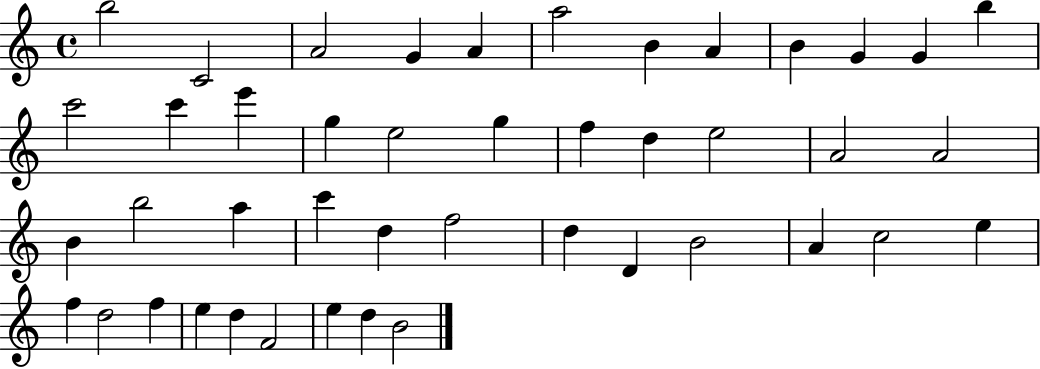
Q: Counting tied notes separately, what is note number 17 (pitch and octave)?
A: E5